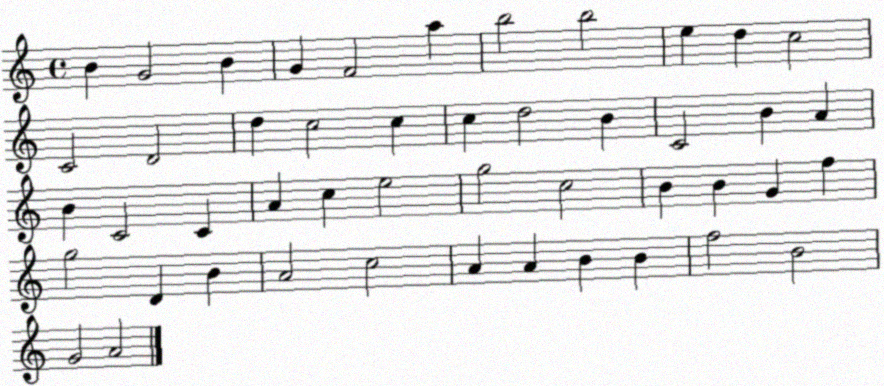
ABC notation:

X:1
T:
M:C
L:1/8
K:C
B2 G4 B2 | G2 F4 a2 | b4 b4 | e2 d2 c4 |
C4 D4 | d2 c4 c2 | c2 d4 B2 | C4 B2 A2 |
B2 C4 C2 | A2 c2 e4 | g4 c4 | B2 B2 G2 f2 |
g4 D2 B2 | A4 c4 | A2 A2 B2 B2 | f4 B4 |
G4 A4 |]